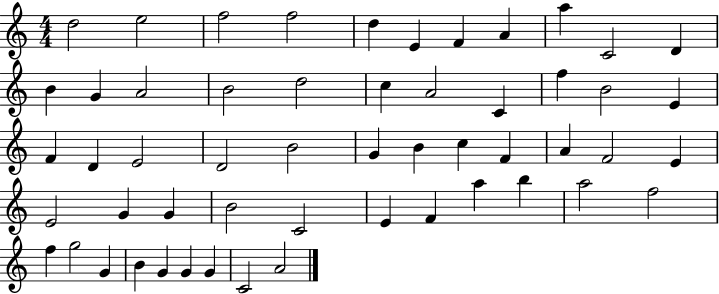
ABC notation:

X:1
T:
M:4/4
L:1/8
K:C
d4 e4 | f4 f4 | d2 E2 F2 A2 | a2 C4 D2 |
B2 G2 A4 | B4 d4 | c2 A4 C2 | f2 B4 E2 |
F2 D2 E4 | D4 B4 | G2 B2 c2 F2 | A2 F4 E2 |
E4 G2 G2 | B4 C4 | E2 F2 a2 b2 | a4 f4 |
f2 g4 G2 | B2 G2 G2 G2 | C4 A4 |]